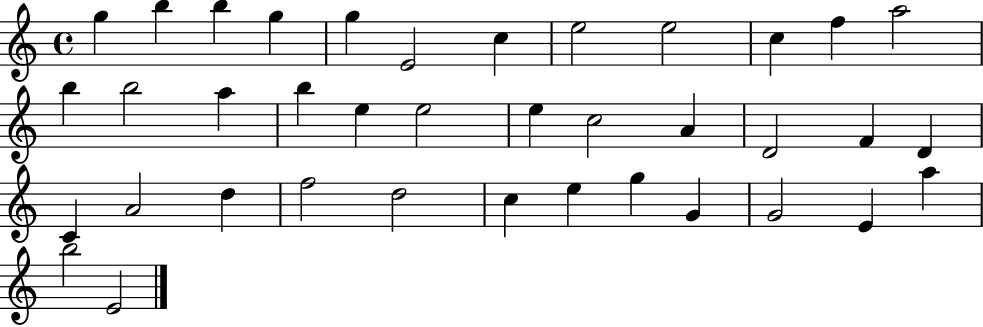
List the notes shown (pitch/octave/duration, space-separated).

G5/q B5/q B5/q G5/q G5/q E4/h C5/q E5/h E5/h C5/q F5/q A5/h B5/q B5/h A5/q B5/q E5/q E5/h E5/q C5/h A4/q D4/h F4/q D4/q C4/q A4/h D5/q F5/h D5/h C5/q E5/q G5/q G4/q G4/h E4/q A5/q B5/h E4/h